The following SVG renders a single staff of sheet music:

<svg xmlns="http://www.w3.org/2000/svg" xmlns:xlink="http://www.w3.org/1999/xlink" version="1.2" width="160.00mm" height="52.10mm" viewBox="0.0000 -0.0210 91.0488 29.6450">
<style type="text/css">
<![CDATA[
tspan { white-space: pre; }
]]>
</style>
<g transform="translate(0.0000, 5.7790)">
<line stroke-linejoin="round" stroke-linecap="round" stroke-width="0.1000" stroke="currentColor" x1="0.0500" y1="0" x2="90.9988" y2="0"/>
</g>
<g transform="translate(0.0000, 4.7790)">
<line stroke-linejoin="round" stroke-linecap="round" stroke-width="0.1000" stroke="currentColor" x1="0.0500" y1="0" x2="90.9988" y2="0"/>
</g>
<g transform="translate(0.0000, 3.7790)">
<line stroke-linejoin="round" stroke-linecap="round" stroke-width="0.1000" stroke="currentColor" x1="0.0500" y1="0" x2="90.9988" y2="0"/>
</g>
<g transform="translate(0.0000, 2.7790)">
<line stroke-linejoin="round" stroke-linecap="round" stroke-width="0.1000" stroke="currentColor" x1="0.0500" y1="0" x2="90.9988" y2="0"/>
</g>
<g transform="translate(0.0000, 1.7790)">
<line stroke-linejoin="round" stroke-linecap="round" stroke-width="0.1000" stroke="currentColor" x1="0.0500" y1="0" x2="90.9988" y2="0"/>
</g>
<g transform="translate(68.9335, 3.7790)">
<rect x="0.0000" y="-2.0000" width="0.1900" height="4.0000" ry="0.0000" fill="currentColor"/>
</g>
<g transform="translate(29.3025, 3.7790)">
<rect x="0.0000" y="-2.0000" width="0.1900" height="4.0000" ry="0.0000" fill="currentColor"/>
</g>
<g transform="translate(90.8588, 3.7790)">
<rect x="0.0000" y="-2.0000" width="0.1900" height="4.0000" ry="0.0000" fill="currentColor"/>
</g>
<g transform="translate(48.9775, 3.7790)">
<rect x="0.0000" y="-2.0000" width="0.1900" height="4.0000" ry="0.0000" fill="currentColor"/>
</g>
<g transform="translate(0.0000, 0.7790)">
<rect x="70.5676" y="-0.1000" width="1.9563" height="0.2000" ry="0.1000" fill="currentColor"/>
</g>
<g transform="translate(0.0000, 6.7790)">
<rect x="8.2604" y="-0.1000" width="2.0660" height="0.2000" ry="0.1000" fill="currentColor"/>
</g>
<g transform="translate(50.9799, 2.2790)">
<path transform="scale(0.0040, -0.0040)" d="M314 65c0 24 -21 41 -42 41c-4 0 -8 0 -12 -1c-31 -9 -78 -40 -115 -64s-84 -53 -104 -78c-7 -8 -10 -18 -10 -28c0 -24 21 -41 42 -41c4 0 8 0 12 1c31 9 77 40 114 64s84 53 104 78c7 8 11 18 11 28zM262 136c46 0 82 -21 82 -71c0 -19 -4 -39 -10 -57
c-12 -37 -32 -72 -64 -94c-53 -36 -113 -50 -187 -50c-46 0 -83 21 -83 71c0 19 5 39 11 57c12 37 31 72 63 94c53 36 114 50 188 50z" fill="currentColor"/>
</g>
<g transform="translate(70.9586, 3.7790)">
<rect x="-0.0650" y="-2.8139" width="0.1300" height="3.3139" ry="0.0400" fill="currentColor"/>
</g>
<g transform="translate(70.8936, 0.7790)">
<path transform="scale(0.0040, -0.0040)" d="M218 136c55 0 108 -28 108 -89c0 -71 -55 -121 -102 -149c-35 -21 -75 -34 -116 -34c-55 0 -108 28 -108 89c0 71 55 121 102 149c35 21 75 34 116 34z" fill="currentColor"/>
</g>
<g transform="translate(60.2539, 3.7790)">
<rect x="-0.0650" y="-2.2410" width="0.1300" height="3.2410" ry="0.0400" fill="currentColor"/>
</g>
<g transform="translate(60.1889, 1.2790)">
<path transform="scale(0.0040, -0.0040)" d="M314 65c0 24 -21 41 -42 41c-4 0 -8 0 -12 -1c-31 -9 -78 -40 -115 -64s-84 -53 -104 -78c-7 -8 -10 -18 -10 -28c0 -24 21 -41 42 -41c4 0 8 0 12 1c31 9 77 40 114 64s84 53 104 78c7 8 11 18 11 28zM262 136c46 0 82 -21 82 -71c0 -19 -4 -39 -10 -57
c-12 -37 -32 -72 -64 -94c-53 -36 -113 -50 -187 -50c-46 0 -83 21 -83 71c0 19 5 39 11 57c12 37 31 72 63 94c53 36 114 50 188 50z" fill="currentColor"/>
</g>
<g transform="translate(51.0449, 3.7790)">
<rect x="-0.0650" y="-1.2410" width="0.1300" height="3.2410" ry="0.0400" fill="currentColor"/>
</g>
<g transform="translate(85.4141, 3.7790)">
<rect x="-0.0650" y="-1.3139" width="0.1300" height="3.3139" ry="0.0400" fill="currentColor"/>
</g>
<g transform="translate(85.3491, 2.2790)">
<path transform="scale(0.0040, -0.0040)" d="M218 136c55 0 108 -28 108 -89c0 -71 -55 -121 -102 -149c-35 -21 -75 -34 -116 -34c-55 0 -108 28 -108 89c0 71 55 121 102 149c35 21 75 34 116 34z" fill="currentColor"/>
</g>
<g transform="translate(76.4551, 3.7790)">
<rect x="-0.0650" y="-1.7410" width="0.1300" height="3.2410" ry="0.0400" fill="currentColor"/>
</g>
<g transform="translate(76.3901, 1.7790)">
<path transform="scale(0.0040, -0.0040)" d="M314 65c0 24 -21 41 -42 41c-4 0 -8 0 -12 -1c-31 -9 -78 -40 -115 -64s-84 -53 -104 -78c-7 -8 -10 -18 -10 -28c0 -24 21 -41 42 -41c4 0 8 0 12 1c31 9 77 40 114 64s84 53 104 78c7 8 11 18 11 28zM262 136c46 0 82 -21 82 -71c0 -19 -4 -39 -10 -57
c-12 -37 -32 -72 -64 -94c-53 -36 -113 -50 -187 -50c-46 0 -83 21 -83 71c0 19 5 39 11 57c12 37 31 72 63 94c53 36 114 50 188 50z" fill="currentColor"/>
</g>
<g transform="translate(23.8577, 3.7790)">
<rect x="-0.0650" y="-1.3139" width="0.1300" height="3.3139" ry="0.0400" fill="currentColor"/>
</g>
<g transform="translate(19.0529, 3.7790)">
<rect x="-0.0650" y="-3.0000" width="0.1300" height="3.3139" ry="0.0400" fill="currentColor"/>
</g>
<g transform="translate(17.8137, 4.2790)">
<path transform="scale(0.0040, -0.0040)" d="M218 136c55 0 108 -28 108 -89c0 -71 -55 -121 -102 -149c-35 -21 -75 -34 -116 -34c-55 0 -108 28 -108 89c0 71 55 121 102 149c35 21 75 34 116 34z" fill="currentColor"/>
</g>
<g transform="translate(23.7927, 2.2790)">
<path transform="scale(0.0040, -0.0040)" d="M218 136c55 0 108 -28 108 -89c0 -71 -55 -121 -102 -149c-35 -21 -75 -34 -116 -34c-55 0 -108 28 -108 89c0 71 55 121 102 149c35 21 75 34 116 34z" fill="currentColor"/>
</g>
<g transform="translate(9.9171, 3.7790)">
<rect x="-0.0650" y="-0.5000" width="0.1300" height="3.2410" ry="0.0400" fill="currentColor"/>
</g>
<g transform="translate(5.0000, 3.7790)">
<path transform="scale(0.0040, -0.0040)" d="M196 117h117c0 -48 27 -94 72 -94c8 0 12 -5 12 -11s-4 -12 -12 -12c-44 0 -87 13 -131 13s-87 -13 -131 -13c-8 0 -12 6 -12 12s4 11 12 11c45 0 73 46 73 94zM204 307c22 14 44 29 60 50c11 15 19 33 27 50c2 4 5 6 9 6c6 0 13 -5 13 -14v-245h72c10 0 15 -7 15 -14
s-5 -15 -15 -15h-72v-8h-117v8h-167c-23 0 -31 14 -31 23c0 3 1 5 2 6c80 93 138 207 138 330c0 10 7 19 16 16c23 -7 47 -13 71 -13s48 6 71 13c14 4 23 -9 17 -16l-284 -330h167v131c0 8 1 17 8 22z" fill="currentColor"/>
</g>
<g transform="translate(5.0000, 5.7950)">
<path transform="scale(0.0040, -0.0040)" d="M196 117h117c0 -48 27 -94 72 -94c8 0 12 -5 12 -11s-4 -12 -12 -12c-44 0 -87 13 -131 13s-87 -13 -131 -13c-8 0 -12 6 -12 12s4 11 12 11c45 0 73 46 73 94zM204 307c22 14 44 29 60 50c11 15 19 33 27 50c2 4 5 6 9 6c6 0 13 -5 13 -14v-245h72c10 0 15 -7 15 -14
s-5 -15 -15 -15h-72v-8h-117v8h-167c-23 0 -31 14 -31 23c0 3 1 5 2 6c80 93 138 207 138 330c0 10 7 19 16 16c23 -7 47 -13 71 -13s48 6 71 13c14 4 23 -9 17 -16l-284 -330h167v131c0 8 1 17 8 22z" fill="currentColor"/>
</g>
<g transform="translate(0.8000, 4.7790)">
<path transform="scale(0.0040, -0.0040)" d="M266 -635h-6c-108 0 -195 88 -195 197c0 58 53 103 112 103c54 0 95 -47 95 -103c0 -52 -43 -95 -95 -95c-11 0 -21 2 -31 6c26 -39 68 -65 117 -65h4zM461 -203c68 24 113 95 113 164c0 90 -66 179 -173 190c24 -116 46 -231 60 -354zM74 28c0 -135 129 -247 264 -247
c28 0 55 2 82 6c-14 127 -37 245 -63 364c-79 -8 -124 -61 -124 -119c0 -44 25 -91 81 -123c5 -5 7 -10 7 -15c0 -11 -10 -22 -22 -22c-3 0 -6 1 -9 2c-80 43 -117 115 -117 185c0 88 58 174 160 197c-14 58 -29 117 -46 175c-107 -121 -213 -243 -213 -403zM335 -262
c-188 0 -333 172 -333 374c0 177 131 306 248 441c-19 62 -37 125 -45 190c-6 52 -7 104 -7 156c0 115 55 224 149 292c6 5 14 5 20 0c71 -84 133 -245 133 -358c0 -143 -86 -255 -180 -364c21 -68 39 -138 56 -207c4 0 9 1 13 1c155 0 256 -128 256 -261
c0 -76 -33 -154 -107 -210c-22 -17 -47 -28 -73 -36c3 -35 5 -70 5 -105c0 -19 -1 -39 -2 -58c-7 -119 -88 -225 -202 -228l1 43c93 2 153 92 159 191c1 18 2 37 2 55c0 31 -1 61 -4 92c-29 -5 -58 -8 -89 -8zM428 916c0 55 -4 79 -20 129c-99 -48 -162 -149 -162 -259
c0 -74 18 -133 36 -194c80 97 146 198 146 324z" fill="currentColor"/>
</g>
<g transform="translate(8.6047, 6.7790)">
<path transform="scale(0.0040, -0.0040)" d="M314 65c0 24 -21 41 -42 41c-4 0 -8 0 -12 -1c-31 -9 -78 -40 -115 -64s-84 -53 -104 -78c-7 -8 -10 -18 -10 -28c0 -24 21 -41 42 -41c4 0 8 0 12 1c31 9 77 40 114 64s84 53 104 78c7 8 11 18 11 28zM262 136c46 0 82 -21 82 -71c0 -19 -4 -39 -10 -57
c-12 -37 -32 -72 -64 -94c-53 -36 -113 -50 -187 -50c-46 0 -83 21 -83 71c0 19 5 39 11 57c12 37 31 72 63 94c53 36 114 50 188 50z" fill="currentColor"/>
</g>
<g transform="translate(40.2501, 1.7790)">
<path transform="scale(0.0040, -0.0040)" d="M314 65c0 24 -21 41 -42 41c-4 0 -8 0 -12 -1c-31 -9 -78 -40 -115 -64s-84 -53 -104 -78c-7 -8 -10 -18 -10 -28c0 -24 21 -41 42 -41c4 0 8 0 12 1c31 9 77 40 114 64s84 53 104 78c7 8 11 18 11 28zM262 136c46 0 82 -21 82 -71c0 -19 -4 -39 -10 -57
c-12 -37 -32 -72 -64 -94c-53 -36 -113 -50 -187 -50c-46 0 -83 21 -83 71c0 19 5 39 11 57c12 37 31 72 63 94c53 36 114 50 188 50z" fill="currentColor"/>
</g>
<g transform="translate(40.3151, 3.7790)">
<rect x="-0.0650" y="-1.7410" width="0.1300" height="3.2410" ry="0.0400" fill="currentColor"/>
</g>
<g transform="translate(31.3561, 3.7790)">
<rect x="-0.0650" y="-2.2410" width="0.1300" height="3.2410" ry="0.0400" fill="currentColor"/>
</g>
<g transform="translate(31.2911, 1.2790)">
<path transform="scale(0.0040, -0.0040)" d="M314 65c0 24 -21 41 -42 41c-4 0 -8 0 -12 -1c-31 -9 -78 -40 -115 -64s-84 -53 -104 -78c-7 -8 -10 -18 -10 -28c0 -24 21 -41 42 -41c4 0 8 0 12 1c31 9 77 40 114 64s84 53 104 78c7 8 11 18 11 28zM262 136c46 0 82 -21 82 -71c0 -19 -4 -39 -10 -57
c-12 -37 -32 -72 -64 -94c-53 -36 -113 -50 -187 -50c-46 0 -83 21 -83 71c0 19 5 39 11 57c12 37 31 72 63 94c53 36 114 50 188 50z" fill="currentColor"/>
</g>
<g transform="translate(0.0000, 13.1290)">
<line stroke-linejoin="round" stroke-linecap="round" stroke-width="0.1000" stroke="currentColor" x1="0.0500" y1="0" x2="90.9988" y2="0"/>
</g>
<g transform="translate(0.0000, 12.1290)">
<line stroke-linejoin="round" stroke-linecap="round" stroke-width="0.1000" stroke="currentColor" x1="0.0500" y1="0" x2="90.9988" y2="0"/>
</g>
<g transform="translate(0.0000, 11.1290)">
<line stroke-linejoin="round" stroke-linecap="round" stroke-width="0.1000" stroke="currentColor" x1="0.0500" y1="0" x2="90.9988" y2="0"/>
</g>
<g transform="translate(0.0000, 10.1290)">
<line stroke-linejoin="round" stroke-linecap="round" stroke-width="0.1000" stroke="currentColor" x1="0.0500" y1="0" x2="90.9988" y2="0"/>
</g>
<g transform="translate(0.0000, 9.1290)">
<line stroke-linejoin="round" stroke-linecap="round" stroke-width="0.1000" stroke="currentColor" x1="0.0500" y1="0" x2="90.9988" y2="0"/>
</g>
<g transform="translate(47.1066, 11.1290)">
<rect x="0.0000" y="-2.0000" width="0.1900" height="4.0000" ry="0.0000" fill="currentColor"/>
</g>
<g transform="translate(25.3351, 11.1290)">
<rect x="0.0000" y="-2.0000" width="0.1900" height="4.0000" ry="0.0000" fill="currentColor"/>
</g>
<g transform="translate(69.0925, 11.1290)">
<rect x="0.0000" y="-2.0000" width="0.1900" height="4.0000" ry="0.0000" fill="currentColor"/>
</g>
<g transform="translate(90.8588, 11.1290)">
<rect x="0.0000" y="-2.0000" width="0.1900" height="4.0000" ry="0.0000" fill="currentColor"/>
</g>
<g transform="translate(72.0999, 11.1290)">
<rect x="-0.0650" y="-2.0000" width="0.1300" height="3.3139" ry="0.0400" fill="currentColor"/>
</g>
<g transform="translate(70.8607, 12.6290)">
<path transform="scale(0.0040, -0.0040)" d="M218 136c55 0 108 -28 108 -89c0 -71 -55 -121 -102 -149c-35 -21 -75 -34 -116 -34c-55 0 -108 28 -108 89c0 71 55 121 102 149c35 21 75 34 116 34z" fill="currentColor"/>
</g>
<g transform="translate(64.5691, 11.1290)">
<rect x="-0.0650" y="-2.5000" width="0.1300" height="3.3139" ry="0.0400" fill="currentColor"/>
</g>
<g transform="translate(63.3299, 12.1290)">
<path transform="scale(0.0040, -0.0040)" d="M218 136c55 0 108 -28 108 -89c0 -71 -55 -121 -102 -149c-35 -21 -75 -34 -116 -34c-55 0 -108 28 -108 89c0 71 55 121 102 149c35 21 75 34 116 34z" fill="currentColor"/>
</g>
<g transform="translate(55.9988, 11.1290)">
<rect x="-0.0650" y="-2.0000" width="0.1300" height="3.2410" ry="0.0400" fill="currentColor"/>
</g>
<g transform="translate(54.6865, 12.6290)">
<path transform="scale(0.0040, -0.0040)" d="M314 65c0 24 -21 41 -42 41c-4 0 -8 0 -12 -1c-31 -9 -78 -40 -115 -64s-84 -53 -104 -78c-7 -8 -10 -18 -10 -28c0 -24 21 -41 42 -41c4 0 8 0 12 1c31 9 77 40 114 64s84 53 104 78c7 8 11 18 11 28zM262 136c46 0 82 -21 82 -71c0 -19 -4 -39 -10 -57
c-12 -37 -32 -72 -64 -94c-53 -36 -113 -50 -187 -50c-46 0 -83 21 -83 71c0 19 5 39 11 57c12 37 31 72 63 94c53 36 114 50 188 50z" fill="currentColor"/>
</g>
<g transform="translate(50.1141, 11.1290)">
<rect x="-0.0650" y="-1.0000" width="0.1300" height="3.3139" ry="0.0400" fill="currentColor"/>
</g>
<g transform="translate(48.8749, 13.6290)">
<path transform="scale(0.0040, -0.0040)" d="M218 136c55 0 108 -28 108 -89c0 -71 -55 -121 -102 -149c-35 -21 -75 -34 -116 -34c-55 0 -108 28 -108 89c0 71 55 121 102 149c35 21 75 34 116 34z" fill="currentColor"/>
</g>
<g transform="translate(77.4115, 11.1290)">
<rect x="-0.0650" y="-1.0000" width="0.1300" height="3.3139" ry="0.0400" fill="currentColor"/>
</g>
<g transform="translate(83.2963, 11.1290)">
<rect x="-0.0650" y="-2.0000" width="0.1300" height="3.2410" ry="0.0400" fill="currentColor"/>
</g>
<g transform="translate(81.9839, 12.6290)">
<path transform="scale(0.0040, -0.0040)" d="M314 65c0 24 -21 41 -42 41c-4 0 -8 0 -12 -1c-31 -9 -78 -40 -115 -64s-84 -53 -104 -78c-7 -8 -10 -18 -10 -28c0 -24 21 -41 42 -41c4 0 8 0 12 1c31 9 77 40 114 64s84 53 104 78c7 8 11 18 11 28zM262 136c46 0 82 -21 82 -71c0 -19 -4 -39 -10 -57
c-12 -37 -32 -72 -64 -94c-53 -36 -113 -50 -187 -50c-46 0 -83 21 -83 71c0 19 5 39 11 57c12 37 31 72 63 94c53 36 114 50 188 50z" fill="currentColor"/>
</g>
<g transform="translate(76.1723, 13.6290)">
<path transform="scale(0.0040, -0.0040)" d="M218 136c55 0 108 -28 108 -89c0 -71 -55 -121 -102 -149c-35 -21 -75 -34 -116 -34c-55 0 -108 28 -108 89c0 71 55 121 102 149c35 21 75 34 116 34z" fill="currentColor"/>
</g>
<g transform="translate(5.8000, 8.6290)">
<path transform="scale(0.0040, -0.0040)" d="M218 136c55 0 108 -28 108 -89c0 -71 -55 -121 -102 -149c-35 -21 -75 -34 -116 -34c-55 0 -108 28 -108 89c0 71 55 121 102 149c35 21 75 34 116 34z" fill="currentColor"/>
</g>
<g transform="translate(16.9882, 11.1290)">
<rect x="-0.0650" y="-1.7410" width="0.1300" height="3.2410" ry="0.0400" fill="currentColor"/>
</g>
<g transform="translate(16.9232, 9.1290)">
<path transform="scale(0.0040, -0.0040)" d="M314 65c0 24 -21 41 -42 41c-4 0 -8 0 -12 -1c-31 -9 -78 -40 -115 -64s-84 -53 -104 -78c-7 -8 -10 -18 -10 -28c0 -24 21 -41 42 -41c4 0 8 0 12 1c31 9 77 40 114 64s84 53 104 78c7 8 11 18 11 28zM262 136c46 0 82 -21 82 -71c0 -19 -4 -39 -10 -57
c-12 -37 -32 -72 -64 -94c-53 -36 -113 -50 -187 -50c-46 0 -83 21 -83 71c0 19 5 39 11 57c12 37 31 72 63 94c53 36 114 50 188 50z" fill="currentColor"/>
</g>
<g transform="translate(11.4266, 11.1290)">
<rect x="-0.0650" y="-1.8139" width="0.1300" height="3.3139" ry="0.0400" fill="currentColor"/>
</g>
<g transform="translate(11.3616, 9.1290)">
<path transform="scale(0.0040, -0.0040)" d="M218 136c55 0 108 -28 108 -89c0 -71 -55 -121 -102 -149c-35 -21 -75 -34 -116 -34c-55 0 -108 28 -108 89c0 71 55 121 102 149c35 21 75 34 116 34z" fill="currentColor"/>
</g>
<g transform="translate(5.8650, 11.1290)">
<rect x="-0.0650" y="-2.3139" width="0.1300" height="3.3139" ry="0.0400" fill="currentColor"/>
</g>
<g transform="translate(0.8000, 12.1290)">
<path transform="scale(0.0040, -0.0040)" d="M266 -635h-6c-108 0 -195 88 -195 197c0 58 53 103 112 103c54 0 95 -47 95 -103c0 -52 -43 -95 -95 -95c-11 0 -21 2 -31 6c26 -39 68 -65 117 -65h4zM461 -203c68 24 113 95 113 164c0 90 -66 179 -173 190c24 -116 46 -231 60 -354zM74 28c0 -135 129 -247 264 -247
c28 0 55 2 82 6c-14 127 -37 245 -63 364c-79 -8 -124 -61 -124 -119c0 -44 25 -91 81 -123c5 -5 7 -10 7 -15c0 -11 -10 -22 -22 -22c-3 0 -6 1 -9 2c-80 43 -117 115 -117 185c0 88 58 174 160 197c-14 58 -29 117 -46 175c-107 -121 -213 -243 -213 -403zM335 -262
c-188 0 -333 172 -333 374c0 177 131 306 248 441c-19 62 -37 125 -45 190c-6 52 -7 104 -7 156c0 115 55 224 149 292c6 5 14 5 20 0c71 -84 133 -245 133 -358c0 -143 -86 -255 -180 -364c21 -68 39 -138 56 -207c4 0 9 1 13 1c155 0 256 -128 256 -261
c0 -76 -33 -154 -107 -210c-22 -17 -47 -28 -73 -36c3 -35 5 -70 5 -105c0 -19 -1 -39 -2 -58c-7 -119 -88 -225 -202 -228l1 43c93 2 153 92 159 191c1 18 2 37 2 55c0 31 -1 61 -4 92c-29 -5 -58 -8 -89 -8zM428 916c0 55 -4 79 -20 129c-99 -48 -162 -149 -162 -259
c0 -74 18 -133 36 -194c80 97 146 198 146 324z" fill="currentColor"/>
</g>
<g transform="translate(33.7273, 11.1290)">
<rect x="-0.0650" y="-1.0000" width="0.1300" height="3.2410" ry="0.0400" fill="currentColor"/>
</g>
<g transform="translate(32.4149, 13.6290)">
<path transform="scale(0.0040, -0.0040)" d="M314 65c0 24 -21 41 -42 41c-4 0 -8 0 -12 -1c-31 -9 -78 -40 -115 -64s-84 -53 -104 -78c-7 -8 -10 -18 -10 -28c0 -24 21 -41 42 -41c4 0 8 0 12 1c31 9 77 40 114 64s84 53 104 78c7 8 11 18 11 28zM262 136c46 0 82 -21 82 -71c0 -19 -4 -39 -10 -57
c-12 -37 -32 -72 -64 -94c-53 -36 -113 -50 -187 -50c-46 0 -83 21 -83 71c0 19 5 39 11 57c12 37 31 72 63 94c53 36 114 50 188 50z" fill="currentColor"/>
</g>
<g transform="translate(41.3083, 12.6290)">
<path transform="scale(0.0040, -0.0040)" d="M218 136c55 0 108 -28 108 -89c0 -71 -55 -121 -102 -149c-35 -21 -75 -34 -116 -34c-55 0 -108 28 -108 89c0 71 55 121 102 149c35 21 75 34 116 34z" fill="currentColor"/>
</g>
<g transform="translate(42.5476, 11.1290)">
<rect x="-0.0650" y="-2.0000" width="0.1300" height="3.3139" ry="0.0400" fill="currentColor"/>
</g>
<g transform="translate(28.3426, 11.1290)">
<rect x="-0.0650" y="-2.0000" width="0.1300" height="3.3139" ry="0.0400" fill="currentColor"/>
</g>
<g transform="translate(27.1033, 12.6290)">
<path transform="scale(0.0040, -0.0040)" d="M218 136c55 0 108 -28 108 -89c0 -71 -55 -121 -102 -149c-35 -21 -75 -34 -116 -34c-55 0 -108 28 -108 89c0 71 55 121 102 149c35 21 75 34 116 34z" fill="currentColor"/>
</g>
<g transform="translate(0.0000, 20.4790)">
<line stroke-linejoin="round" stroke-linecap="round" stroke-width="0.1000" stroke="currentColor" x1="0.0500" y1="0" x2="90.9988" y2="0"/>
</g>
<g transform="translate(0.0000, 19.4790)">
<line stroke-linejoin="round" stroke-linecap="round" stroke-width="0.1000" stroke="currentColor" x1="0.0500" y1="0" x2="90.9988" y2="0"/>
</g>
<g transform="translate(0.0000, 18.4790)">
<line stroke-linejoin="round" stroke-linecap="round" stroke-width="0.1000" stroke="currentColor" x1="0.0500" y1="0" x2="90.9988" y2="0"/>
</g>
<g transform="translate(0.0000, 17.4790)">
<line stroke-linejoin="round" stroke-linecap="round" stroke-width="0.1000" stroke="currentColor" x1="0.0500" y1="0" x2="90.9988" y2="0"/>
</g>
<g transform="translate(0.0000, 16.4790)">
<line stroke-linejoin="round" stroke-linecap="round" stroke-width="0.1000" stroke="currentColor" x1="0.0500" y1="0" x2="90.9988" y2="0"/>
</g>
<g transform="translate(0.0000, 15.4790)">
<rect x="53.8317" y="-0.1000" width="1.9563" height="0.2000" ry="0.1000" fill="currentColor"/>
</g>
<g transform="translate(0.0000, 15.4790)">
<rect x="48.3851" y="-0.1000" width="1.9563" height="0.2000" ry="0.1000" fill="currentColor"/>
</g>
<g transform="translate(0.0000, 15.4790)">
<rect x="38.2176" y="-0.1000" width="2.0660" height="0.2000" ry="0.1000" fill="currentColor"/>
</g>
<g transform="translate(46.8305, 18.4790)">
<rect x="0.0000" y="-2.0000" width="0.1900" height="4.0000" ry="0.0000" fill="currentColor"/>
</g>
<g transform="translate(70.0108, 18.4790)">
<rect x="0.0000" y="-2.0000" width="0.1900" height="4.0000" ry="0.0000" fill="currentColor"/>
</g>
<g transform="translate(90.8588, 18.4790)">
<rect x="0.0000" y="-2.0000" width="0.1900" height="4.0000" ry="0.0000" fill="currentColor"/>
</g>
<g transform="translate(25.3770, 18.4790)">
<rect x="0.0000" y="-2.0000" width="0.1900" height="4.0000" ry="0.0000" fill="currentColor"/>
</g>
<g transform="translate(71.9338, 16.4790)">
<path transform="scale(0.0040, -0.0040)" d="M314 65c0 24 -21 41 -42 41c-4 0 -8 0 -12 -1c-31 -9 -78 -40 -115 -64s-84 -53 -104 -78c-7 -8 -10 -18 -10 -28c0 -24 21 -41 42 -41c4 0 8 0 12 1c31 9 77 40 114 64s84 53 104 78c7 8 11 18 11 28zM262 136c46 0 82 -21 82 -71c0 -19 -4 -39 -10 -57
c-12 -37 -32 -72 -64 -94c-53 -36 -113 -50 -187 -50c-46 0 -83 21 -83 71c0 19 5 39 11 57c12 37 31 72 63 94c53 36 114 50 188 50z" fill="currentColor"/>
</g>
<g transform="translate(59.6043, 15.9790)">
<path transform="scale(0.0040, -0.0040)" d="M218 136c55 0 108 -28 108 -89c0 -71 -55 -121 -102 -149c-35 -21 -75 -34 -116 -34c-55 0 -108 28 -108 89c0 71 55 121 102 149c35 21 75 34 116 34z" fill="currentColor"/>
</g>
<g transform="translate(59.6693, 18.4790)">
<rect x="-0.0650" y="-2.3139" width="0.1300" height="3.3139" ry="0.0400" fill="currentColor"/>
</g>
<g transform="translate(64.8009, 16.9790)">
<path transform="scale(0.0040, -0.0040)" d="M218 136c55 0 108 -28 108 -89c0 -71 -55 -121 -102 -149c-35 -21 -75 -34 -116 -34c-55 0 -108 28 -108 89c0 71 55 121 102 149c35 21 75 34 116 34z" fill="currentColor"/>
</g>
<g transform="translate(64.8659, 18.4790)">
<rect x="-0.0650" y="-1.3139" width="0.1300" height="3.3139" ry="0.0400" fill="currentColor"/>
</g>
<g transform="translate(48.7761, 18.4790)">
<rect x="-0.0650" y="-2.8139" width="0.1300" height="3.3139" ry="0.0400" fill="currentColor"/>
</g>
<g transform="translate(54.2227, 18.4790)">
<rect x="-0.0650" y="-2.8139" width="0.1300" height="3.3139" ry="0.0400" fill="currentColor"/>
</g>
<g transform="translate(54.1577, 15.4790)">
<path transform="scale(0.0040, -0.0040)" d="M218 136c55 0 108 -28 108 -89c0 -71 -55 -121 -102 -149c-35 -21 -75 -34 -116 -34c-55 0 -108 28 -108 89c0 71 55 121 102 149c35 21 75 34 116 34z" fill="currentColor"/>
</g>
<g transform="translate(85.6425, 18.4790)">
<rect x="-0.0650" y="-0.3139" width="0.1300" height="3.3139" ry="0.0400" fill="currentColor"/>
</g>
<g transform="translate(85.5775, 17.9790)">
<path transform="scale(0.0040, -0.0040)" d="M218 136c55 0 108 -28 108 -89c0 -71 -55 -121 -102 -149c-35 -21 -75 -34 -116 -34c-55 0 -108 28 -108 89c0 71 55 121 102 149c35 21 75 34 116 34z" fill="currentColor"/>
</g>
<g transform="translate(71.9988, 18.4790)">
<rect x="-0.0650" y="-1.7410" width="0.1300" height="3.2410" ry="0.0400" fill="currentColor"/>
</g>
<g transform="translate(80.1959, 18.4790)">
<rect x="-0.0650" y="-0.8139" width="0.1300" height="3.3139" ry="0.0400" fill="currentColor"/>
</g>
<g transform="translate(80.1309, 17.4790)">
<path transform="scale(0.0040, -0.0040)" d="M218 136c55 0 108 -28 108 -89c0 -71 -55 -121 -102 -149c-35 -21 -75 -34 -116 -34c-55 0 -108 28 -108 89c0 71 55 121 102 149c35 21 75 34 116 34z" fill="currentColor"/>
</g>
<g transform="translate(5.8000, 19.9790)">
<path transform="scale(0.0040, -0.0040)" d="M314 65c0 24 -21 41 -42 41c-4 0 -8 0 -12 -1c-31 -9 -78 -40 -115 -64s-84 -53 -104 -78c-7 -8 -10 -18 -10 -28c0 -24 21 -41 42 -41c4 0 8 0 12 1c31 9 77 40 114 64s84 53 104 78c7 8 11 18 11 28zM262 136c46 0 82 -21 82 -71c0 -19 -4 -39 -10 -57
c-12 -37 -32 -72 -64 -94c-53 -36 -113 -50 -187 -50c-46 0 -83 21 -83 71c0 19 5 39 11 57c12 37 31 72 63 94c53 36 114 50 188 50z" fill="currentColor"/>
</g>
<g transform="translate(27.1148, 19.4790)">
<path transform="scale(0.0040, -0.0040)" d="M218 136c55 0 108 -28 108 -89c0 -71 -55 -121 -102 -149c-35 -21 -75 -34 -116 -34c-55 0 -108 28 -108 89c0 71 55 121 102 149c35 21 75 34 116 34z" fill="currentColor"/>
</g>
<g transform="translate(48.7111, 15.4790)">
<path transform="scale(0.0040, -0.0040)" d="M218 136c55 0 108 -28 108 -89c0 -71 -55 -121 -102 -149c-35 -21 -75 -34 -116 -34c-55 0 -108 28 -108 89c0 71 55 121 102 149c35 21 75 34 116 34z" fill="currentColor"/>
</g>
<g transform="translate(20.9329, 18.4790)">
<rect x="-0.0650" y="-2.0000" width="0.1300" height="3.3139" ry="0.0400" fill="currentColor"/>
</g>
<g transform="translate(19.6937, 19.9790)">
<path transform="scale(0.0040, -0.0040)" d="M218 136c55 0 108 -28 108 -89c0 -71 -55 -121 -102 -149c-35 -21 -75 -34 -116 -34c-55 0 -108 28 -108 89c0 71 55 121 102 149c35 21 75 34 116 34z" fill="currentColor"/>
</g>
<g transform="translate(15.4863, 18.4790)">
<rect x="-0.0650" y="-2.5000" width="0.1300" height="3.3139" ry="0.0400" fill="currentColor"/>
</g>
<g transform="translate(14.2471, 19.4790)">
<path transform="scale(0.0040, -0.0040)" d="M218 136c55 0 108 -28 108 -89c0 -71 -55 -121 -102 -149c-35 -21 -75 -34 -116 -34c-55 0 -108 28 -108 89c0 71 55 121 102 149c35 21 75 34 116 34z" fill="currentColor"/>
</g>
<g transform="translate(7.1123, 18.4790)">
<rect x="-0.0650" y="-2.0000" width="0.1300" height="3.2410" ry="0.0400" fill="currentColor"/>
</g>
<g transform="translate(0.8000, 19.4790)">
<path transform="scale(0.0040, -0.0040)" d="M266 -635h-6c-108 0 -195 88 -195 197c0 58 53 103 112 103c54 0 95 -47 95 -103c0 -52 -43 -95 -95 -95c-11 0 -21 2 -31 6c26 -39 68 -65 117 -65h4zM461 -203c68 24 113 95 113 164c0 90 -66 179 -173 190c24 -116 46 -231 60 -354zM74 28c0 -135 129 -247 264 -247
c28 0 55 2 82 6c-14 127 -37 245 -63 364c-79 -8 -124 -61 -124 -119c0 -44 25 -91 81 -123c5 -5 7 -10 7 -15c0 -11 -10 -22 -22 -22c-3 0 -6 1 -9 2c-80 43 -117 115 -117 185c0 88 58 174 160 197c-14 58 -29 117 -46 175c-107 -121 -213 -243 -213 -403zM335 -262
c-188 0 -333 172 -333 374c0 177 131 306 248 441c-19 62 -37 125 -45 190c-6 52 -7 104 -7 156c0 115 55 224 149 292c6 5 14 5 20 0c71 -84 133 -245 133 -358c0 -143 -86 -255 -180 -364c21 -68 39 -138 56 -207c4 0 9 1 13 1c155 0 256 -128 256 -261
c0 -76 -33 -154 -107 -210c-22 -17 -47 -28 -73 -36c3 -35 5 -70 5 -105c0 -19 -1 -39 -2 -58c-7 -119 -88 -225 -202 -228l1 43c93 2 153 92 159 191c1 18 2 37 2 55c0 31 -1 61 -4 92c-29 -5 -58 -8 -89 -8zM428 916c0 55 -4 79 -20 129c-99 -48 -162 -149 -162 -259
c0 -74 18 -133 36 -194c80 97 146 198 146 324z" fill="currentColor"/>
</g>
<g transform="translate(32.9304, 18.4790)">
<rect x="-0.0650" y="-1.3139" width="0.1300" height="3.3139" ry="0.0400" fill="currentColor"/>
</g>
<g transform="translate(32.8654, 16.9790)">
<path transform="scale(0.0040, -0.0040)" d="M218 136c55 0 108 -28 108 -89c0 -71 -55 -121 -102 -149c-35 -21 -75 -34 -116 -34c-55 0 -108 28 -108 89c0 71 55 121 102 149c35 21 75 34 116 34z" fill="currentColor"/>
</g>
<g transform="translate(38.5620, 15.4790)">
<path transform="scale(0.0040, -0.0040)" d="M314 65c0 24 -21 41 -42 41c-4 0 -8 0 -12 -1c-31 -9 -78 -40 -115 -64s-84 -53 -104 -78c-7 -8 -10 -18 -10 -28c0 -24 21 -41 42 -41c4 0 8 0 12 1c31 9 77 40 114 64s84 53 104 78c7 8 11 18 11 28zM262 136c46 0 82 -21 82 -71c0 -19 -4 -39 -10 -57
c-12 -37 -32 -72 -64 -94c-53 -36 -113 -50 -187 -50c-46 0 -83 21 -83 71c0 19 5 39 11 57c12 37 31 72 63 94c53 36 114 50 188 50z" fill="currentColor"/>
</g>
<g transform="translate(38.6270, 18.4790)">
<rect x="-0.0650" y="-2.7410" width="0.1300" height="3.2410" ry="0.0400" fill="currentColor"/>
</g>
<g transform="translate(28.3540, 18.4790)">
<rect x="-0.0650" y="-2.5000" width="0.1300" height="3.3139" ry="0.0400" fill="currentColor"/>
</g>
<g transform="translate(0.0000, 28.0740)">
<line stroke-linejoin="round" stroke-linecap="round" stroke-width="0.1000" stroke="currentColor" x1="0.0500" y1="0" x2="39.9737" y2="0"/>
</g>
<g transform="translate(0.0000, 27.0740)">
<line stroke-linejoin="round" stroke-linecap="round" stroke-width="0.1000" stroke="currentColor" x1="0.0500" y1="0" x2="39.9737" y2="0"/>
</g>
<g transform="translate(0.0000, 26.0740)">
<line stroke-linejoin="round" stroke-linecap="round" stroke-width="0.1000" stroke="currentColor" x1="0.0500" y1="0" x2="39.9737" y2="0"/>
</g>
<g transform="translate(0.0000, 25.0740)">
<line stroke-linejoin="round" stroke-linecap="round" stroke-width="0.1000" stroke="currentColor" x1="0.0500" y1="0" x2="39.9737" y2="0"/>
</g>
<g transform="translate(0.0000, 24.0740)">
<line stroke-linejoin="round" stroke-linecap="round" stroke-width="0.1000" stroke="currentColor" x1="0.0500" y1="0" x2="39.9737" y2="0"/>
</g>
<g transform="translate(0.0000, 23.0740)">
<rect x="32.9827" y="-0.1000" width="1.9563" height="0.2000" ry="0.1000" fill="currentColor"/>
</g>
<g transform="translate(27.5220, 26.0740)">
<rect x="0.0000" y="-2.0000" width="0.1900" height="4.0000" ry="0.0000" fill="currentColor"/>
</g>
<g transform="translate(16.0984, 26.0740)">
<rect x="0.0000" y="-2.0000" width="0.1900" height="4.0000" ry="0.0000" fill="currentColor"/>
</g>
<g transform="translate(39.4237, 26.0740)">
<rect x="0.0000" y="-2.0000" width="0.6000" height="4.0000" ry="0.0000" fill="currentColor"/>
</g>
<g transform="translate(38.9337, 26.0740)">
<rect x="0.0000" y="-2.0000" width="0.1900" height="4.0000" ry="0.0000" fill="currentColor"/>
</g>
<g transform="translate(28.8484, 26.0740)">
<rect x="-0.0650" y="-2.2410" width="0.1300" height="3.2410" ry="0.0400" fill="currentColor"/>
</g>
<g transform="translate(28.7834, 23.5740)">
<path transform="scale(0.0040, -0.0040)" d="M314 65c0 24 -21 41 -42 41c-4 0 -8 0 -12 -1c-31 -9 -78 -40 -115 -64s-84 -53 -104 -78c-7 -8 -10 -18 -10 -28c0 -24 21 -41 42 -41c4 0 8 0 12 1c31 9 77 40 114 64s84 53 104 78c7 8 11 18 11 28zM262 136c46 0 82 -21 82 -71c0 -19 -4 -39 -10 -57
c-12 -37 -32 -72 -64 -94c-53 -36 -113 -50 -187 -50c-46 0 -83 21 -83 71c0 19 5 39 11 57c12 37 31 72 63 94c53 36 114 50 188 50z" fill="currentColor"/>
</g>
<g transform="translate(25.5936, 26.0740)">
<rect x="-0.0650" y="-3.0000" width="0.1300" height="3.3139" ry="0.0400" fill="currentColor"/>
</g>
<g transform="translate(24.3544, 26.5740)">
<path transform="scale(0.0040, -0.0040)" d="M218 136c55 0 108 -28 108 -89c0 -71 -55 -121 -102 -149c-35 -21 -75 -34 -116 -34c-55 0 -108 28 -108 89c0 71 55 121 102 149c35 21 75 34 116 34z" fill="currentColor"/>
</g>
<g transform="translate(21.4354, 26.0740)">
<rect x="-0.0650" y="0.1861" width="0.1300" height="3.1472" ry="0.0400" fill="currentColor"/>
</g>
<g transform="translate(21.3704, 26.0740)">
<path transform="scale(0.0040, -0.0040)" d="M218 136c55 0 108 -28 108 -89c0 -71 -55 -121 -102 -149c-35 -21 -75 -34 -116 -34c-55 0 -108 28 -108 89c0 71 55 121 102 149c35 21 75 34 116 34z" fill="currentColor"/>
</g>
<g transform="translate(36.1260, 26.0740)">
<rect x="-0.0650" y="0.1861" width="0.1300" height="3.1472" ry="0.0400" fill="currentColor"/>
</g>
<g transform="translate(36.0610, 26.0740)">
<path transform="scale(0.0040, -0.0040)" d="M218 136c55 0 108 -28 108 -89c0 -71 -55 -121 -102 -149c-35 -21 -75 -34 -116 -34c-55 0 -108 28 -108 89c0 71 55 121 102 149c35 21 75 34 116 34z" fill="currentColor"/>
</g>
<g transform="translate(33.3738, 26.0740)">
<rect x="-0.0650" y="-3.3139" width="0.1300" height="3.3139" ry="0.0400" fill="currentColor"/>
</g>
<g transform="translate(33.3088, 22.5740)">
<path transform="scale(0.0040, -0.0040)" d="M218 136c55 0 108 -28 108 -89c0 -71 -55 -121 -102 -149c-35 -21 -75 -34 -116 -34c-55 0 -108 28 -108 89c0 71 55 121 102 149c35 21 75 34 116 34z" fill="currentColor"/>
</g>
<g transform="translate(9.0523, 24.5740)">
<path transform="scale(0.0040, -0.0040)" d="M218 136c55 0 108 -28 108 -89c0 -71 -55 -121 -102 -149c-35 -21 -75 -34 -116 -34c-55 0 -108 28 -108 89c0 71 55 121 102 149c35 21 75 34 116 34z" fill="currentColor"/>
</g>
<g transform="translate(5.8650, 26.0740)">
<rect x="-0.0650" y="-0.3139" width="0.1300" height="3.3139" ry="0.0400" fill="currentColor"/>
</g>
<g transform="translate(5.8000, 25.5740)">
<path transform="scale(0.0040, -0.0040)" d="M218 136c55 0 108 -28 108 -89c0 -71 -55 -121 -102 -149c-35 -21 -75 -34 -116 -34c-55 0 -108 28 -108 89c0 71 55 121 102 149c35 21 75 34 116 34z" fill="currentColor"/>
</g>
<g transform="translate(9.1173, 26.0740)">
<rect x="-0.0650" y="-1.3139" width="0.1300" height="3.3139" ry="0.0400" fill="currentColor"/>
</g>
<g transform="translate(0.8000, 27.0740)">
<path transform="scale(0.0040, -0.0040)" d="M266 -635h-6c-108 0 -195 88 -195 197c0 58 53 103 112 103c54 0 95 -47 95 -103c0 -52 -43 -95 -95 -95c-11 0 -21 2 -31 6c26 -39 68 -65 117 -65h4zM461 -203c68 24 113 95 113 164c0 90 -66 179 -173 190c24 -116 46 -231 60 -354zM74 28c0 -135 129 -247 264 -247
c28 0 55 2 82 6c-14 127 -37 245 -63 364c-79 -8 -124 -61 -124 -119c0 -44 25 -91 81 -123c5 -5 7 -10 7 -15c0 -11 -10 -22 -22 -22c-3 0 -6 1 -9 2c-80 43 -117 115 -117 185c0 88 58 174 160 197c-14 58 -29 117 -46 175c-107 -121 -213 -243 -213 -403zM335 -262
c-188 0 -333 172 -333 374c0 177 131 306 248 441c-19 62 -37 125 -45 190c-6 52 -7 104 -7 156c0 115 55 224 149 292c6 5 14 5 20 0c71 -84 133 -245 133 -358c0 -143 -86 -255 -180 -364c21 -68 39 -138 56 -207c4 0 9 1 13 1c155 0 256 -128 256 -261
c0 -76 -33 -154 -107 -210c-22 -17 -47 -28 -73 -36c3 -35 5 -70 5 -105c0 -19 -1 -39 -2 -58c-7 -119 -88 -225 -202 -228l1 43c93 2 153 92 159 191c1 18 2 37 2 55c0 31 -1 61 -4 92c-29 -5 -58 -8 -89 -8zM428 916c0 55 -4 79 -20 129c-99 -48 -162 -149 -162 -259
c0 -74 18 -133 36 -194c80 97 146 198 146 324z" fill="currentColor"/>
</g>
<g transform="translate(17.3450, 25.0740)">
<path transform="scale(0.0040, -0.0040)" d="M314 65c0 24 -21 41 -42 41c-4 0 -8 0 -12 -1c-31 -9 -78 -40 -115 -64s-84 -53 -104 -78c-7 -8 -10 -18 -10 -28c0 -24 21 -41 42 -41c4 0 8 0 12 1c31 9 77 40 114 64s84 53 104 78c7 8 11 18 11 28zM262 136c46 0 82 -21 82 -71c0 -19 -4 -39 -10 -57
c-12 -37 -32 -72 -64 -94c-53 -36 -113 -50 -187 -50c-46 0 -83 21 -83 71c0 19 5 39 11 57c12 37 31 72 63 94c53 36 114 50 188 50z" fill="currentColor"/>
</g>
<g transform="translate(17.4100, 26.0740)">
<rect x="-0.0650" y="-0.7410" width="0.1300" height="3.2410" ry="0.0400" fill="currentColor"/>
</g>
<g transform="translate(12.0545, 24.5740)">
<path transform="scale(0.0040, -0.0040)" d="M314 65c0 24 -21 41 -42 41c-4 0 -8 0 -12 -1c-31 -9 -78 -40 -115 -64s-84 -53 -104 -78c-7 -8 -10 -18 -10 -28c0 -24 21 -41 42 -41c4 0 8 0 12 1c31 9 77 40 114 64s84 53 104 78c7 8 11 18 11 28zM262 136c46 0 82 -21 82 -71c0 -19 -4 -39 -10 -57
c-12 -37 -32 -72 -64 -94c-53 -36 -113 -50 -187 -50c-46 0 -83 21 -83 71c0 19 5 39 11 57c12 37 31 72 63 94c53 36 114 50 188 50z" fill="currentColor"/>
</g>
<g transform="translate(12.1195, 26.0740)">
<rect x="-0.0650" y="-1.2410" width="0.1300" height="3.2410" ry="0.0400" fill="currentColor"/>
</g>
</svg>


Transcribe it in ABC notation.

X:1
T:
M:4/4
L:1/8
K:C
C4 A2 e2 | g4 f4 | e4 g4 | a2 f4 e2 |
g2 f2 f4 | F2 D4 F2 | D2 F4 G2 | F2 D2 F4 |
F4 G2 F2 | G2 e2 a4 | a2 a2 g2 e2 | f4 d2 c2 |
c2 e2 e4 | d4 B2 A2 | g4 b2 B2 |]